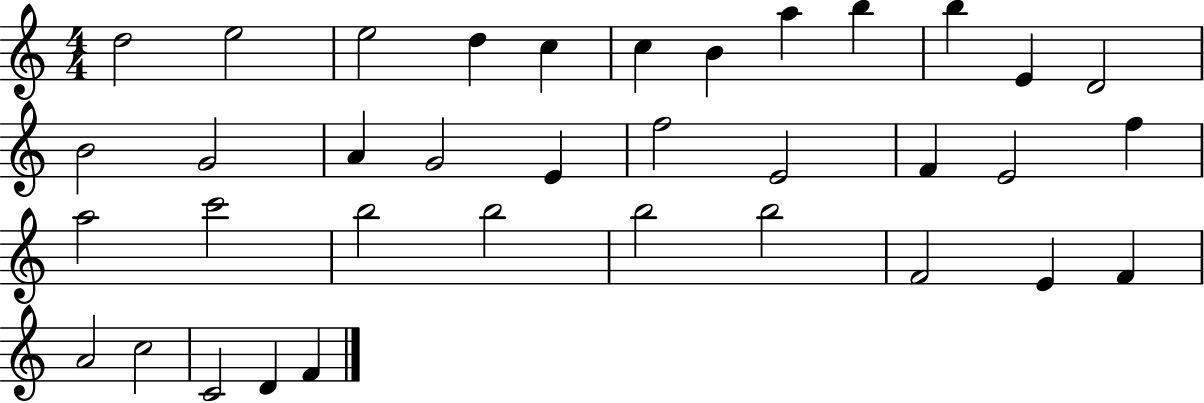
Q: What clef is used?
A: treble